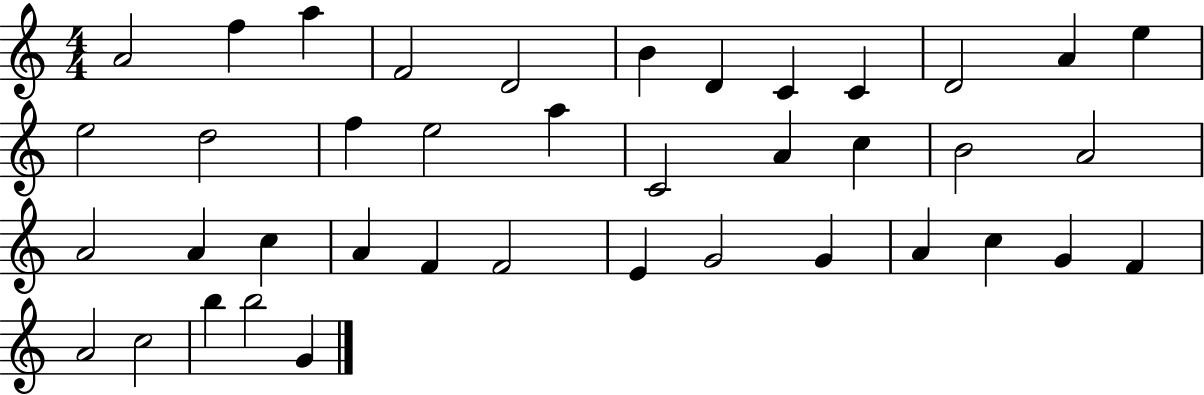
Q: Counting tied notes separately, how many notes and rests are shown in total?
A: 40